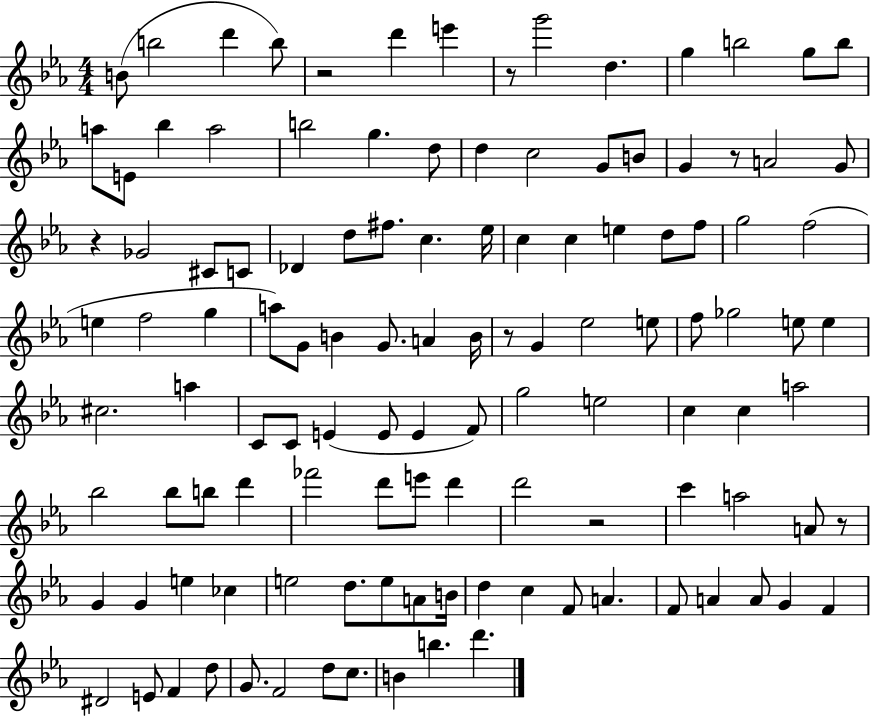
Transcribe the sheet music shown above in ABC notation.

X:1
T:
M:4/4
L:1/8
K:Eb
(=B =b4 d'2 =b) | z4 d'2 =e'2 | z g'4 d3 | g2 =b4 g =b |
=a =E b2 =a4 | =b4 g3 d | d2 c4 G =B | G2 z =A4 G |
z2 _G4 ^C =C | _D2 =d ^f3/2 c3 e/2 | c2 c2 =e2 d f | g4 (f4 |
=e2 f4 g2 | =a) G =B2 G3/2 =A2 =B/2 | z G2 e4 =e | f _g4 =e =e2 |
^c6 =a2 | C C (=E2 =E =E2 F) | g4 =e4 | c2 c2 =a4 |
b4 b =b d'2 | _f'4 d' =e' d'2 | d'4 z4 | c'2 =a4 =A z |
G2 G2 =e2 _c2 | =e4 d3/2 =e =A =B/2 | d2 c2 F =A3 | F =A2 =A G2 F2 |
^D4 =E F2 =d | G3/2 F4 d c3/2 | =B2 =b3 d'3 |]